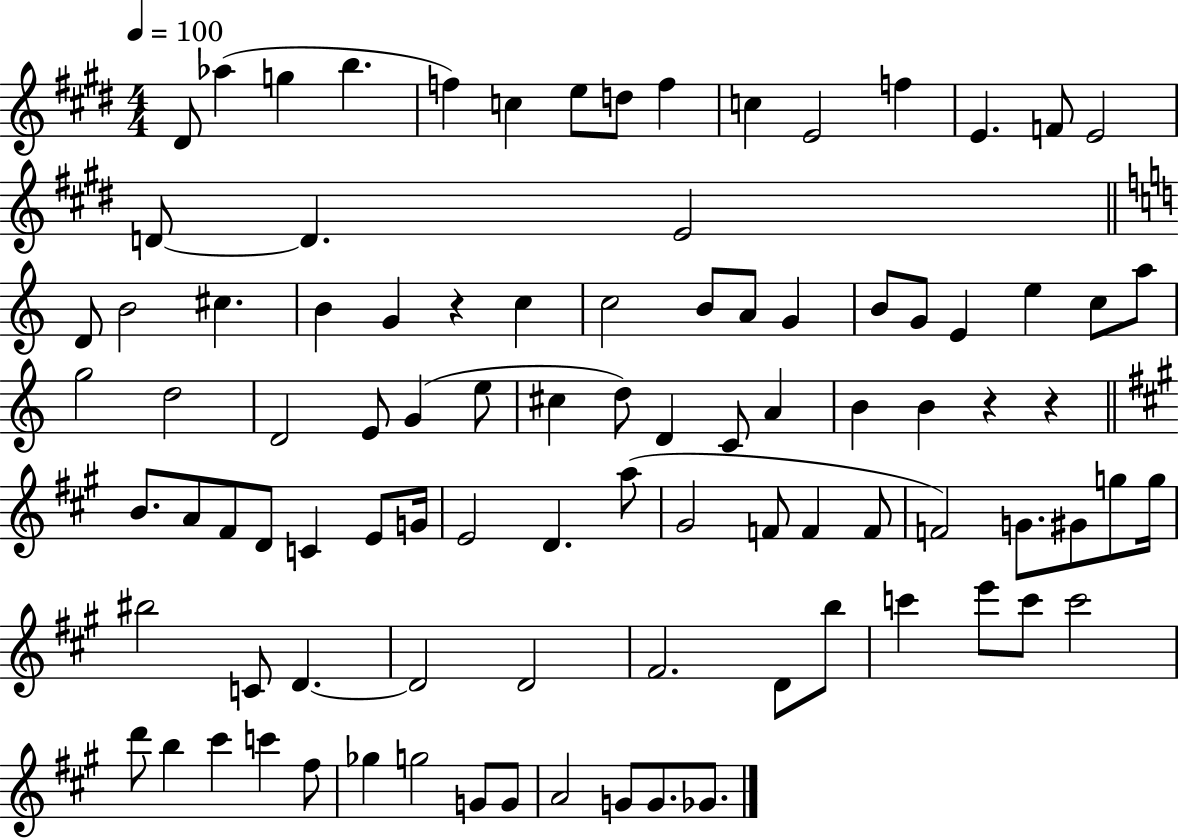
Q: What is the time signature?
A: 4/4